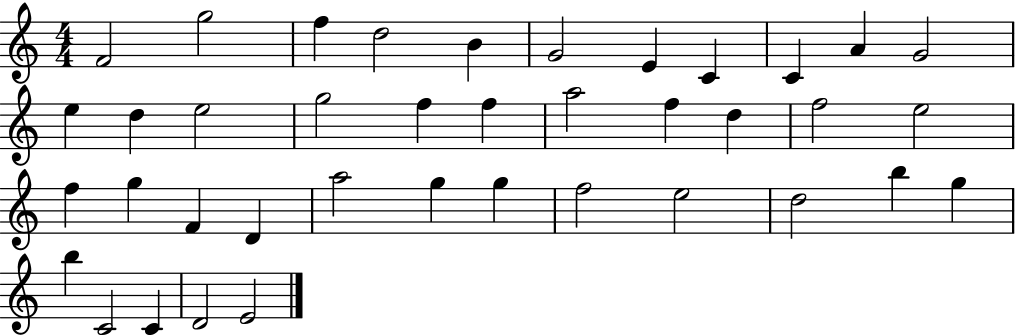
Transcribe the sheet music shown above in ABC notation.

X:1
T:
M:4/4
L:1/8
K:C
F4 g4 | f2 d4 B2 | G4 E2 C2 | C2 A2 G4 |
e2 d2 e4 | g4 f2 f2 | a4 f2 d2 | f4 e4 |
f2 g2 F2 D2 | a4 g2 g2 | f4 e4 | d4 b2 g2 |
b2 C4 C2 | D4 E4 |]